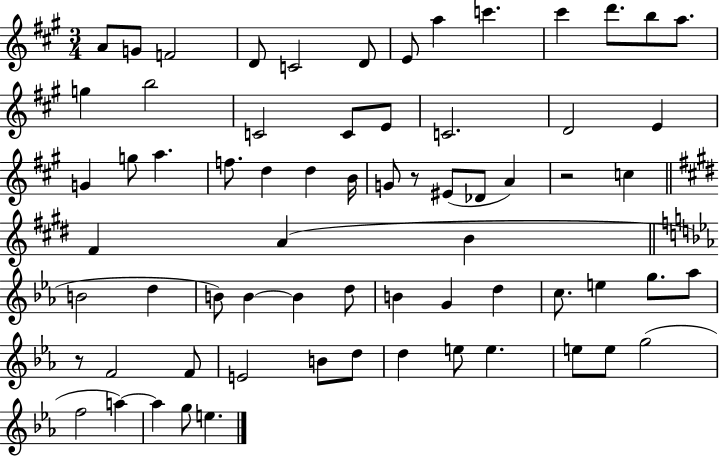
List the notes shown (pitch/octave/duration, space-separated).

A4/e G4/e F4/h D4/e C4/h D4/e E4/e A5/q C6/q. C#6/q D6/e. B5/e A5/e. G5/q B5/h C4/h C4/e E4/e C4/h. D4/h E4/q G4/q G5/e A5/q. F5/e. D5/q D5/q B4/s G4/e R/e E#4/e Db4/e A4/q R/h C5/q F#4/q A4/q B4/q B4/h D5/q B4/e B4/q B4/q D5/e B4/q G4/q D5/q C5/e. E5/q G5/e. Ab5/e R/e F4/h F4/e E4/h B4/e D5/e D5/q E5/e E5/q. E5/e E5/e G5/h F5/h A5/q A5/q G5/e E5/q.